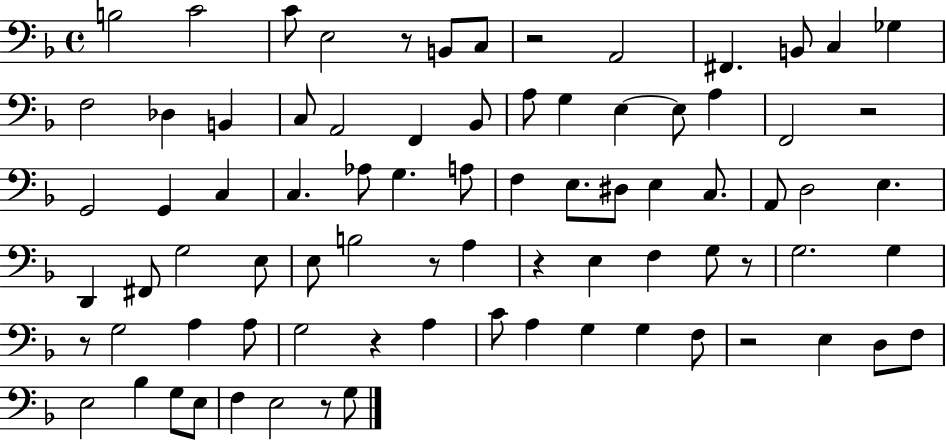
{
  \clef bass
  \time 4/4
  \defaultTimeSignature
  \key f \major
  b2 c'2 | c'8 e2 r8 b,8 c8 | r2 a,2 | fis,4. b,8 c4 ges4 | \break f2 des4 b,4 | c8 a,2 f,4 bes,8 | a8 g4 e4~ e8 a4 | f,2 r2 | \break g,2 g,4 c4 | c4. aes8 g4. a8 | f4 e8. dis8 e4 c8. | a,8 d2 e4. | \break d,4 fis,8 g2 e8 | e8 b2 r8 a4 | r4 e4 f4 g8 r8 | g2. g4 | \break r8 g2 a4 a8 | g2 r4 a4 | c'8 a4 g4 g4 f8 | r2 e4 d8 f8 | \break e2 bes4 g8 e8 | f4 e2 r8 g8 | \bar "|."
}